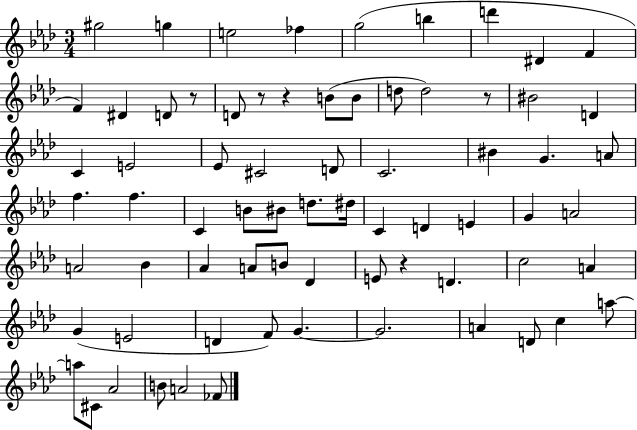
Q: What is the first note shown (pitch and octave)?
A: G#5